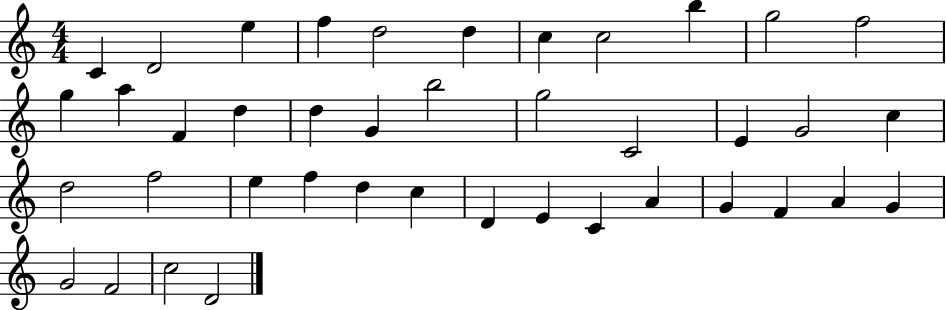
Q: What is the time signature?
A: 4/4